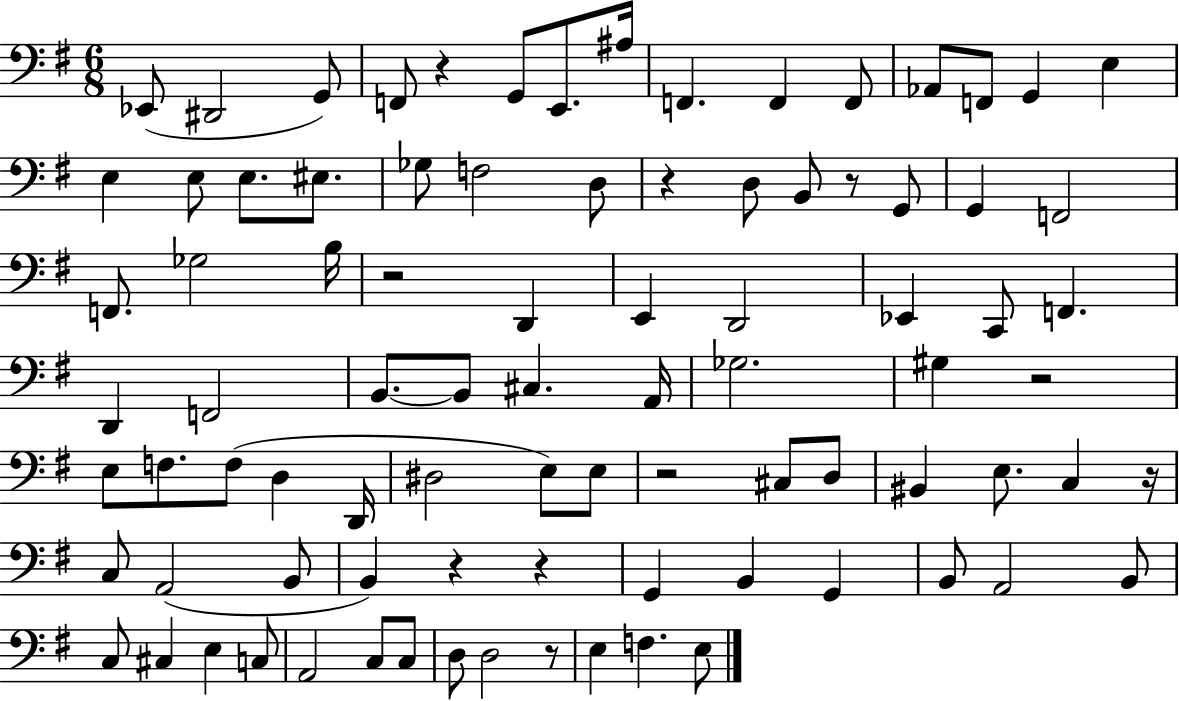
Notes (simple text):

Eb2/e D#2/h G2/e F2/e R/q G2/e E2/e. A#3/s F2/q. F2/q F2/e Ab2/e F2/e G2/q E3/q E3/q E3/e E3/e. E#3/e. Gb3/e F3/h D3/e R/q D3/e B2/e R/e G2/e G2/q F2/h F2/e. Gb3/h B3/s R/h D2/q E2/q D2/h Eb2/q C2/e F2/q. D2/q F2/h B2/e. B2/e C#3/q. A2/s Gb3/h. G#3/q R/h E3/e F3/e. F3/e D3/q D2/s D#3/h E3/e E3/e R/h C#3/e D3/e B#2/q E3/e. C3/q R/s C3/e A2/h B2/e B2/q R/q R/q G2/q B2/q G2/q B2/e A2/h B2/e C3/e C#3/q E3/q C3/e A2/h C3/e C3/e D3/e D3/h R/e E3/q F3/q. E3/e